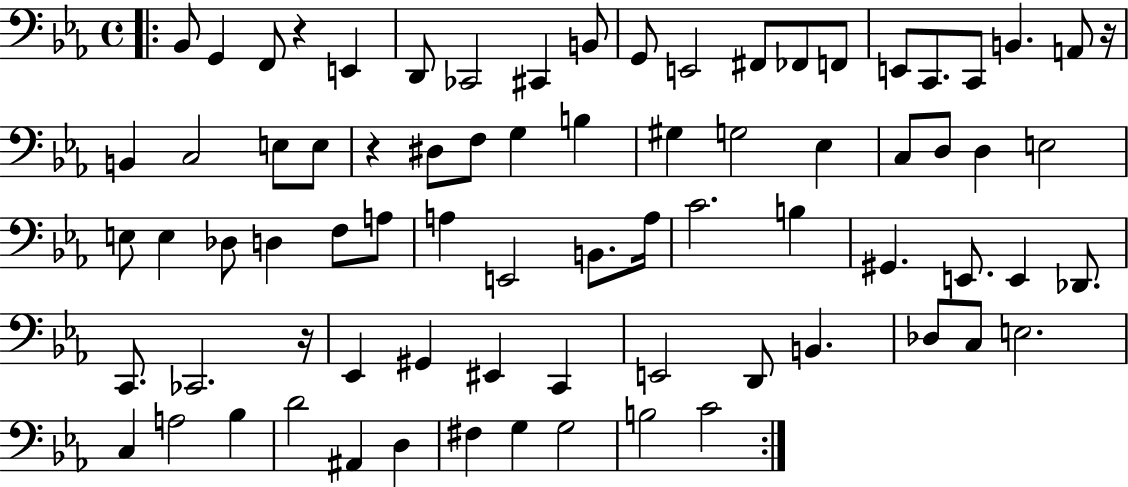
{
  \clef bass
  \time 4/4
  \defaultTimeSignature
  \key ees \major
  \repeat volta 2 { \bar ".|:" bes,8 g,4 f,8 r4 e,4 | d,8 ces,2 cis,4 b,8 | g,8 e,2 fis,8 fes,8 f,8 | e,8 c,8. c,8 b,4. a,8 r16 | \break b,4 c2 e8 e8 | r4 dis8 f8 g4 b4 | gis4 g2 ees4 | c8 d8 d4 e2 | \break e8 e4 des8 d4 f8 a8 | a4 e,2 b,8. a16 | c'2. b4 | gis,4. e,8. e,4 des,8. | \break c,8. ces,2. r16 | ees,4 gis,4 eis,4 c,4 | e,2 d,8 b,4. | des8 c8 e2. | \break c4 a2 bes4 | d'2 ais,4 d4 | fis4 g4 g2 | b2 c'2 | \break }
}